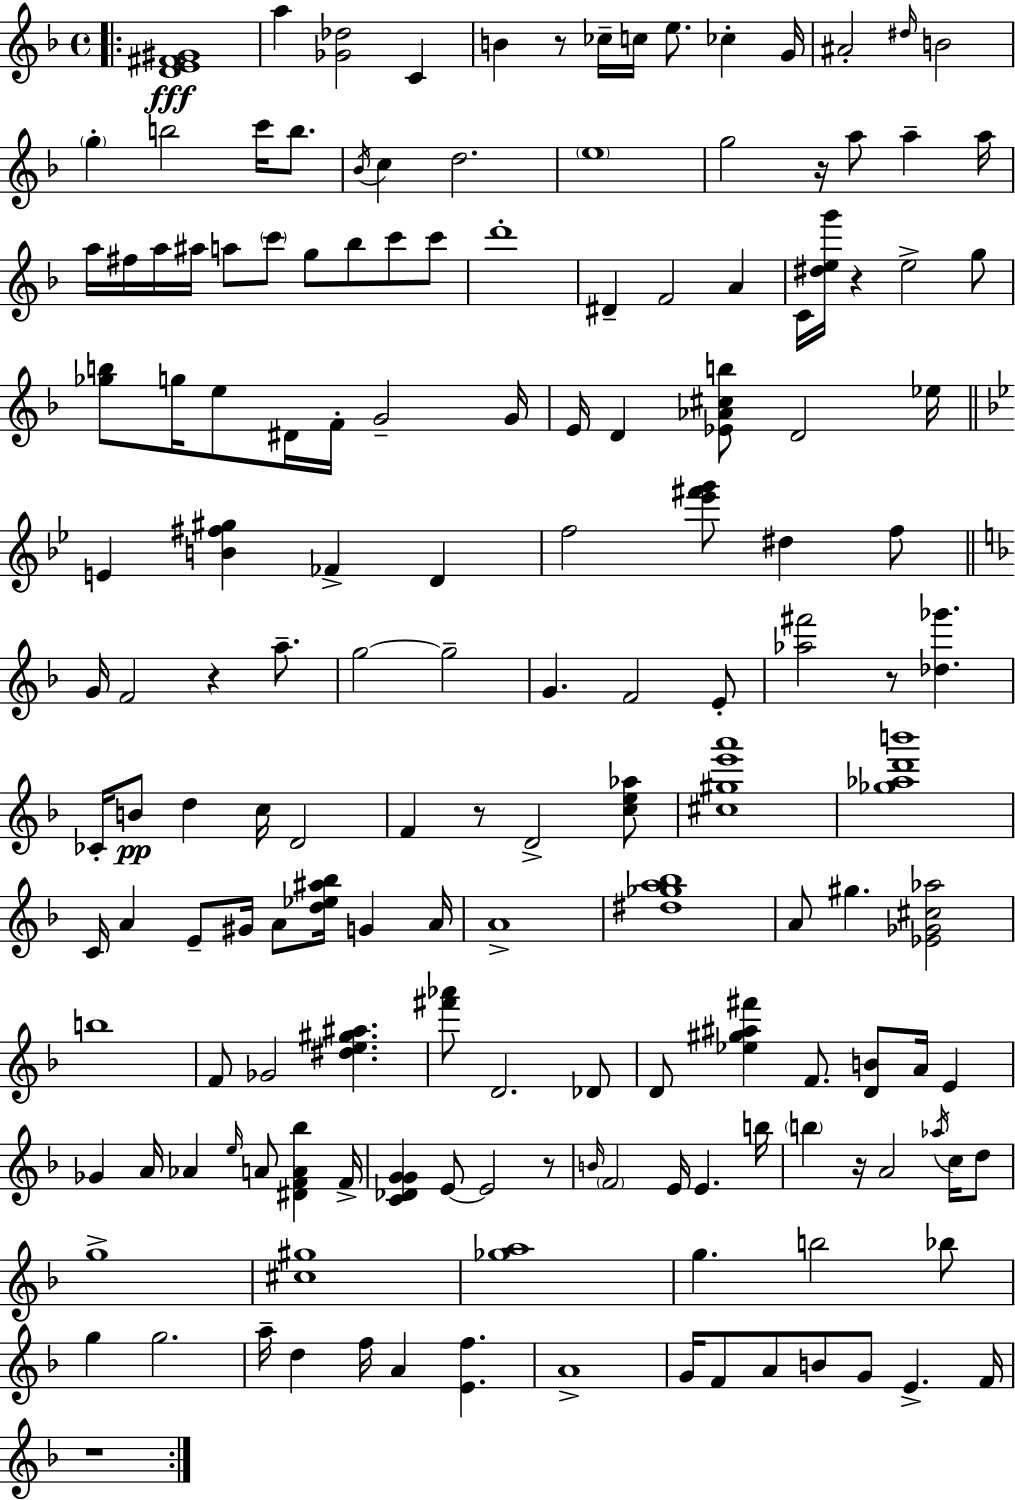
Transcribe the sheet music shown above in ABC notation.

X:1
T:
M:C
L:1/8
K:Dm
|: !fff![DE^F^G]8 | a2 [_G_d]4 C2 | =B2 z !tenuto!_c/2 =c/2 e3/2 ._c2 G/2 | .^A4 {^d/2} =B4 |
.g2 =b4 c'/2 =b3/2 | {/B/2} c2 d6 | e8 | g4 z/2 a !tenuto!a2 a/2 |
a/2 ^f/2 a/2 ^a/2 =a c' g b c' c' | .d'8 | !tenuto!^D2 F4 A2 | C/2 [^deg']/2 z2 !accent!e4 g |
[_g=b] =g/2 e ^D/2 .F/2 !tenuto!=G4 =G/2 | E/2 D2 [_E_A^c=b] D4 _e/2 ||
K:Bb
=E2 [=B^f^g]2 !accent!_F2 D2 | f4 [e'^f'g'] ^d2 =f ||
K:F
G/2 F4 z2 !tenuto!a3/2 | g4- !tenuto!g4 | G3 F4 .E | [_a^f']4 z [_d_g']3 |
._C/2 !pp!=B d2 =c/2 D4 | F2 z !accent!D4 [ce_a] | [^c^ge'a']8 | [_g_ad'=b']8 |
C/2 A2 !tenuto!E ^G/2 A [d_e^ab]/2 =G2 =A/2 | !accent!A8 | [^d_gab]8 | A ^g3 [_E_G^c_a]4 |
=b8 | F _G4 [^de^g^a]3 | [^f'_a'] D6 _D | D [_e^g^a^f']2 =F3/2 [D=B] =A/2 =E2 |
_G2 A/2 _A2 {e/2} =A [^DF=Ab]2 !accent!F/2 | [C_DGG]2 E- E4 z | {=B/2} F4 E/2 E3 =b/2 | =b2 z/2 A4 {/_a/2} c/2 d |
!accent!g8 | [^c^g]8 | [_ga]8 | g3 =b4 _b |
g2 g6 | !tenuto!a/2 d2 f/2 A2 [Ef]3 | !accent!A8 | G/2 F A =B G !accent!E3 F/2 |
z8 :|